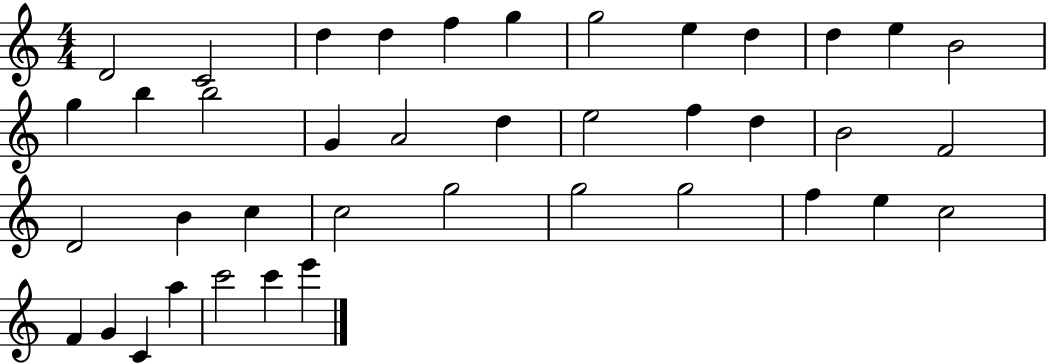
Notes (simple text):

D4/h C4/h D5/q D5/q F5/q G5/q G5/h E5/q D5/q D5/q E5/q B4/h G5/q B5/q B5/h G4/q A4/h D5/q E5/h F5/q D5/q B4/h F4/h D4/h B4/q C5/q C5/h G5/h G5/h G5/h F5/q E5/q C5/h F4/q G4/q C4/q A5/q C6/h C6/q E6/q